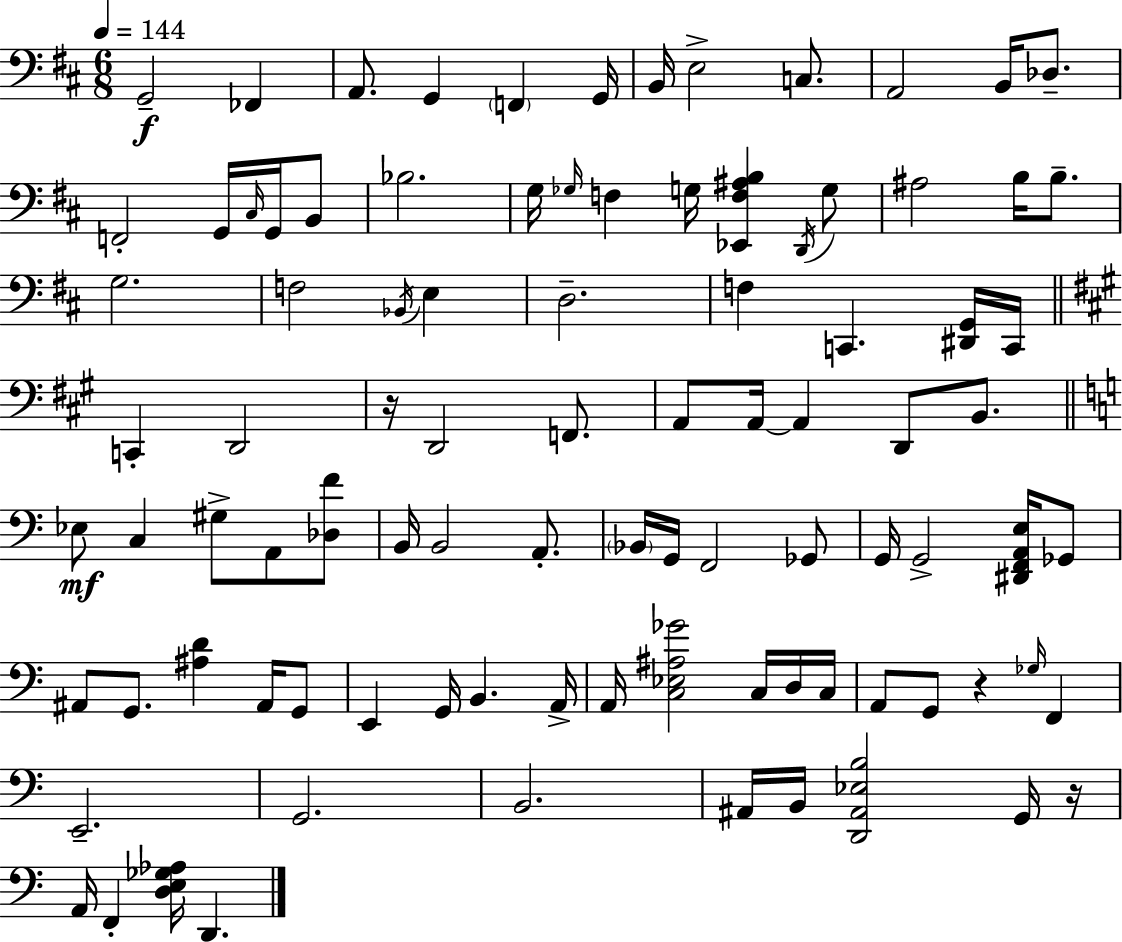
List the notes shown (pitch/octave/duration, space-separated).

G2/h Fb2/q A2/e. G2/q F2/q G2/s B2/s E3/h C3/e. A2/h B2/s Db3/e. F2/h G2/s {C#3/s} G2/s B2/e Bb3/h. G3/s {Gb3/s} F3/q G3/s [Eb2,F3,A#3,B3]/q {D2/s} G3/e A#3/h B3/s B3/e. G3/h. F3/h {Bb2/s} E3/q D3/h. F3/q C2/q. [D#2,G2]/s C2/s C2/q D2/h R/s D2/h F2/e. A2/e A2/s A2/q D2/e B2/e. Eb3/e C3/q G#3/e A2/e [Db3,F4]/e B2/s B2/h A2/e. Bb2/s G2/s F2/h Gb2/e G2/s G2/h [D#2,F2,A2,E3]/s Gb2/e A#2/e G2/e. [A#3,D4]/q A#2/s G2/e E2/q G2/s B2/q. A2/s A2/s [C3,Eb3,A#3,Gb4]/h C3/s D3/s C3/s A2/e G2/e R/q {Gb3/s} F2/q E2/h. G2/h. B2/h. A#2/s B2/s [D2,A#2,Eb3,B3]/h G2/s R/s A2/s F2/q [D3,E3,Gb3,Ab3]/s D2/q.